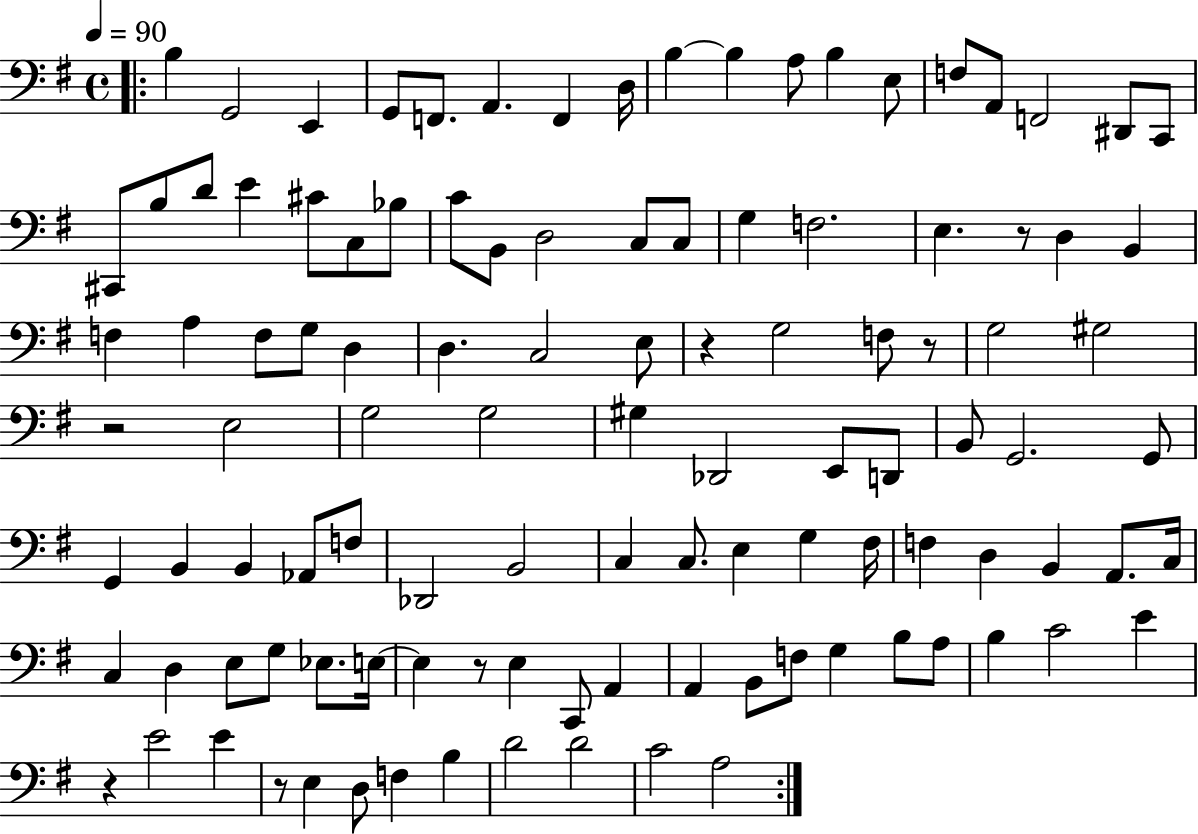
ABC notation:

X:1
T:
M:C
L:1/8
Q:1/4=90
K:G clef=bass
|: B,2 G,,4 E,,2 | G,, =F,,3/2 A,,3 =F,,2 D,/2 | B,2- B,2 A, B,2 E, | =F, A,, =F,,4 ^D,, C,, |
^C,, B, D E2 ^C =C, _B, | C B,, D,4 C, C, | G,2 =F,6 | E,3 z D,2 B,,2 |
=F,2 A,2 =F, G, D,2 | D,3 C,4 E, | z2 G,4 =F, z | G,4 ^G,4 |
z4 E,4 | G,4 G,4 | ^G,2 _D,,4 E,, =D,, | B,, G,,6 G,, |
G,,2 B,,2 B,,2 _A,, =F, | _D,,4 B,,4 | C,2 C,3/2 E,2 G,2 F,/2 | =F,2 D,2 B,,2 A,,3/2 C,/2 |
C,2 D,2 E, G, _E,3/2 =E,/2- | E,2 z E,2 C,, A,,2 | A,,2 B,, =F, G,2 B, A, | B,2 C4 E2 |
z2 E4 E2 | z E,2 D, =F,2 B,2 | D4 D4 | C4 A,4 :|